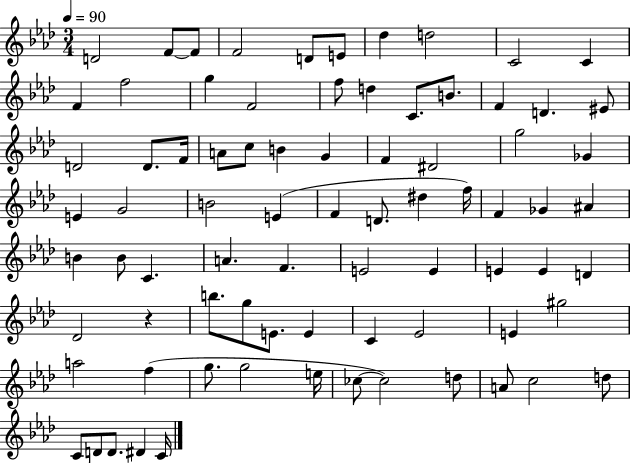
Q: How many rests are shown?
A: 1